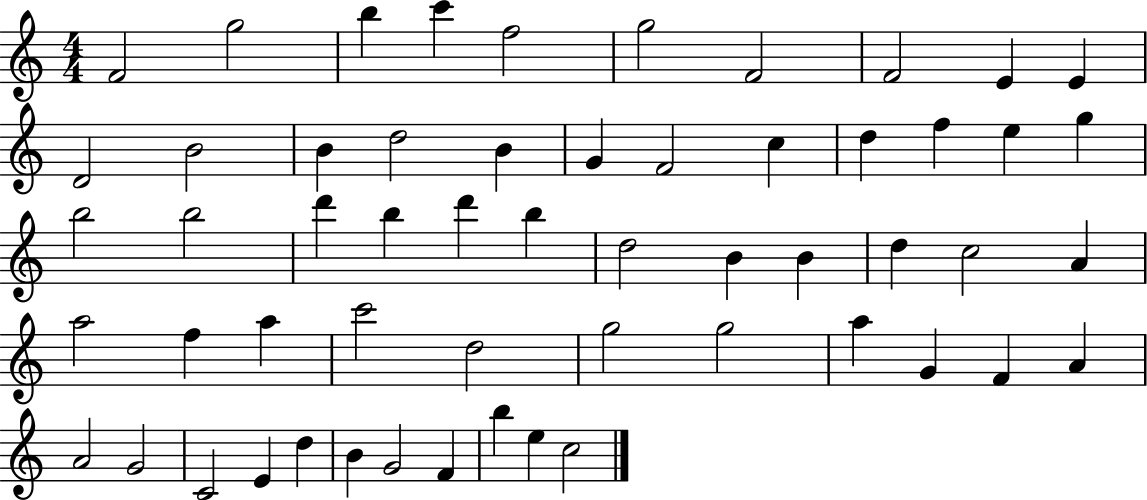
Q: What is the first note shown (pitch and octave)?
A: F4